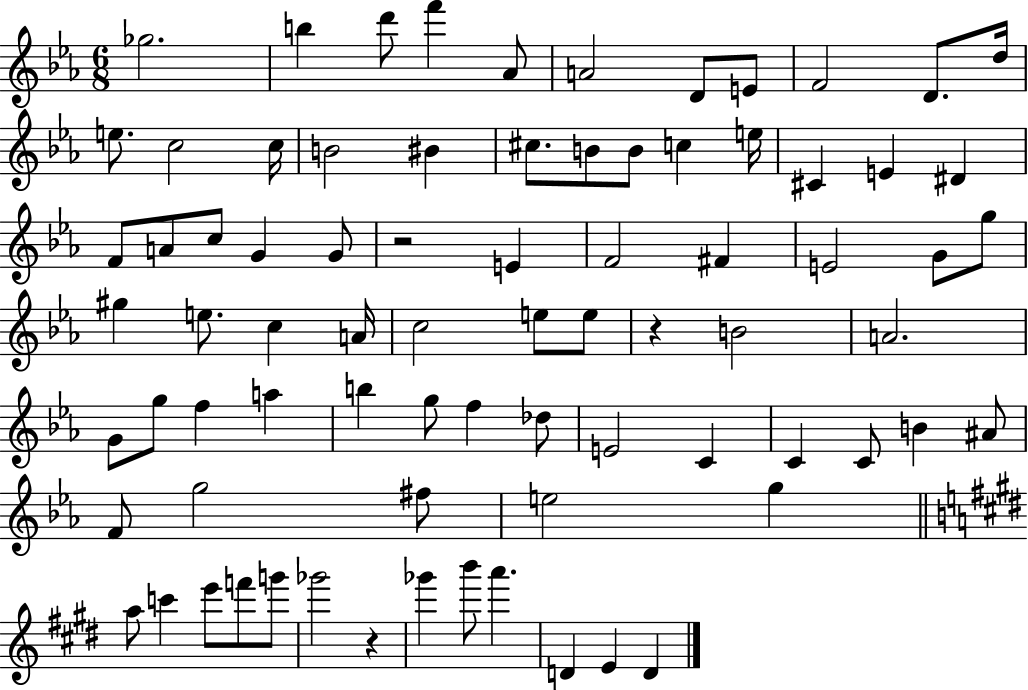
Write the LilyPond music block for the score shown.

{
  \clef treble
  \numericTimeSignature
  \time 6/8
  \key ees \major
  ges''2. | b''4 d'''8 f'''4 aes'8 | a'2 d'8 e'8 | f'2 d'8. d''16 | \break e''8. c''2 c''16 | b'2 bis'4 | cis''8. b'8 b'8 c''4 e''16 | cis'4 e'4 dis'4 | \break f'8 a'8 c''8 g'4 g'8 | r2 e'4 | f'2 fis'4 | e'2 g'8 g''8 | \break gis''4 e''8. c''4 a'16 | c''2 e''8 e''8 | r4 b'2 | a'2. | \break g'8 g''8 f''4 a''4 | b''4 g''8 f''4 des''8 | e'2 c'4 | c'4 c'8 b'4 ais'8 | \break f'8 g''2 fis''8 | e''2 g''4 | \bar "||" \break \key e \major a''8 c'''4 e'''8 f'''8 g'''8 | ges'''2 r4 | ges'''4 b'''8 a'''4. | d'4 e'4 d'4 | \break \bar "|."
}